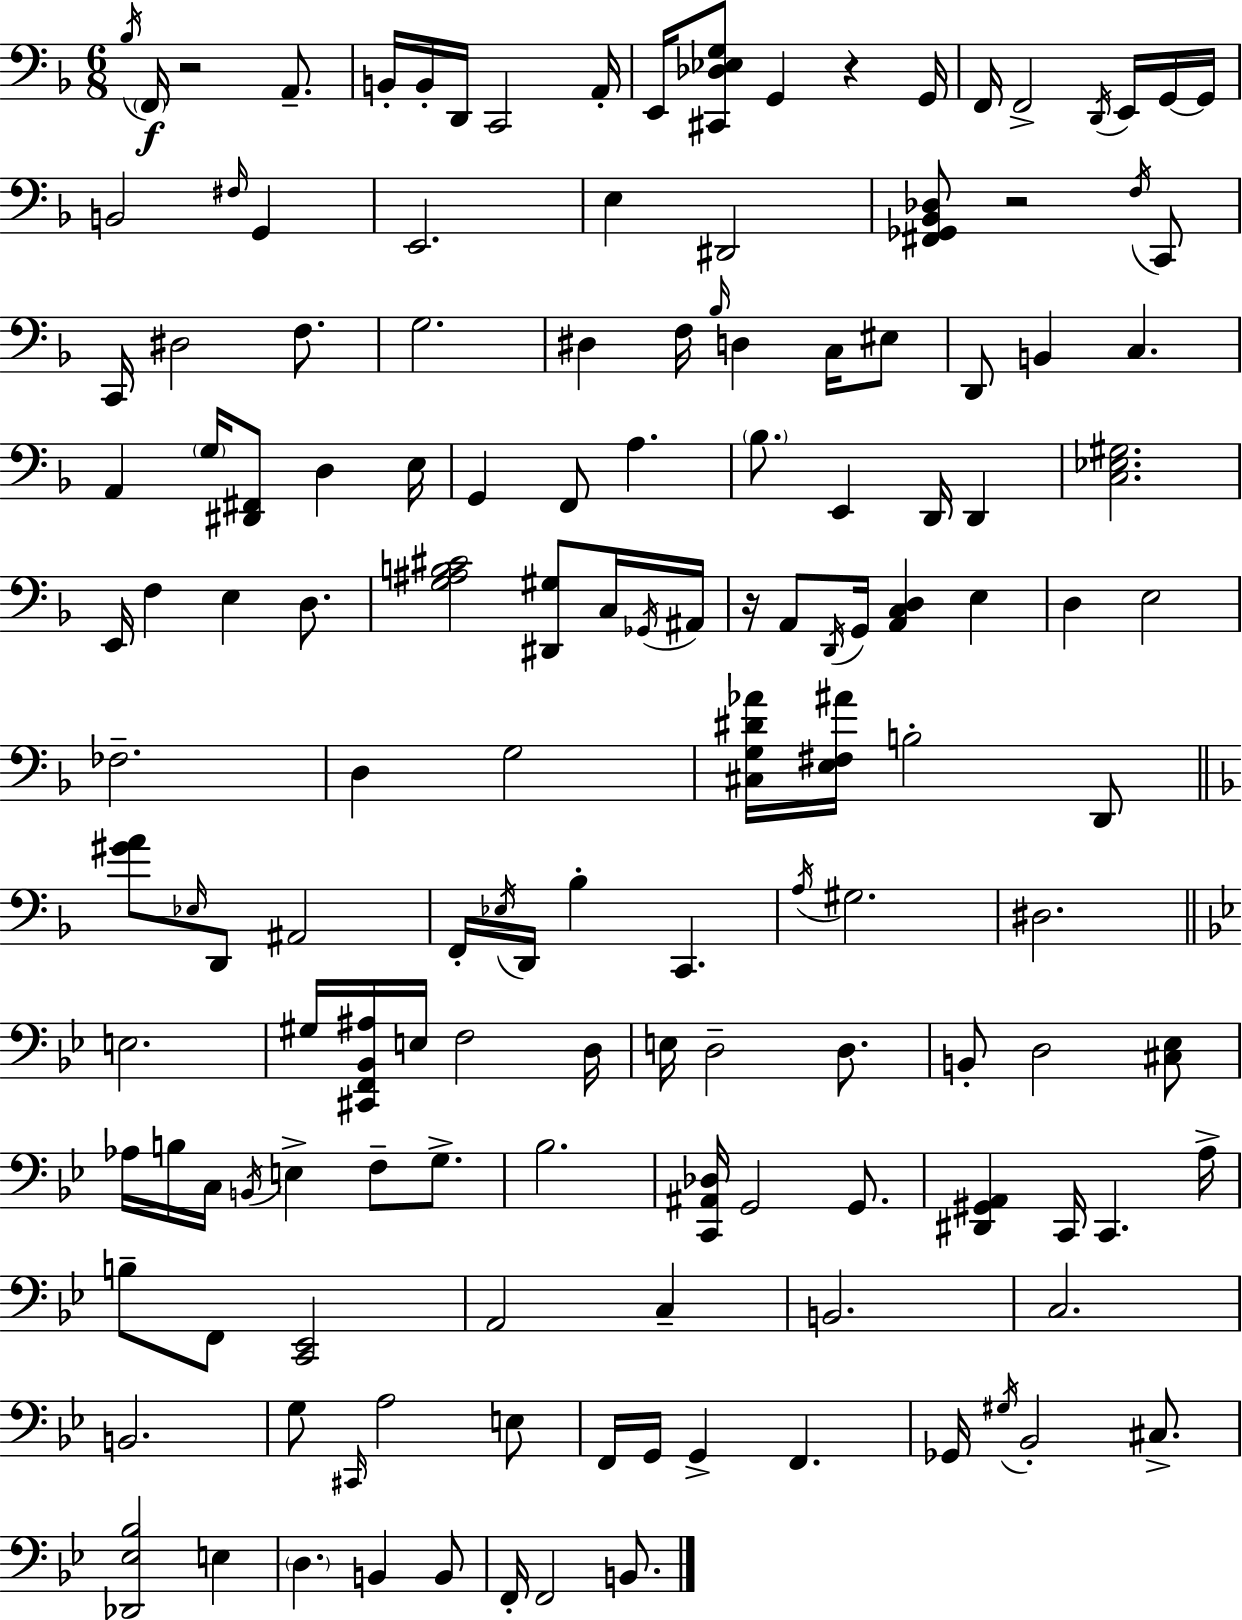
X:1
T:
M:6/8
L:1/8
K:Dm clef=bass
{/B,/2} !f!F,,/2 z4 !tenuto!A,,3/2 | .=B,,/2 .=B,,/2 D,,/2 C,,4 .A,,/2 | E,,/2 [^C,,_D,_E,G,] G,,2 z2 G,,/2 | F,,/2 !accent!F,,4 {/D,,/2} E,,/2 G,,/2- G,,/2 |
=B,,4 {^F,/2} G,,2 | E,,6 | E,2 ^D,,4 | [^F,,_G,,B,,_D,] z4 {/=F,/2} C,, |
C,,/2 ^D,4 F,3/2 | G,6 | ^D,2 F,/2 {B,/2} =D,2 C,/2 ^E, | D,, =B,,2 C,3 |
A,,2 G,/2 [^D,,^F,,] =D,2 E,/2 | G,,2 F,, A,3 | B,3/2 E,,2 D,,/2 D,,2 | [C,_E,^G,]6 |
E,,/2 F,2 E,2 D,3/2 | [G,^A,=B,^C]4 [^D,,^G,] =C,/2 {/_G,,/2} ^A,,/2 | z/2 A,, {/D,,/2} G,,/2 [A,,C,D,]2 E,2 | D,2 E,4 |
!tenuto!_F,6 | D,2 G,4 | [^C,G,^D_A]/2 [E,^F,^A]/2 .=B,4 =D,, ||
K:F clef=bass
[^GA] {_E,/2} D,, ^A,,4 | .F,,/2 {/_E,/2} D,,/2 .B,2 C,,3 | {/A,/2} ^G,6 | ^D,6 ||
K:Bb clef=bass
=E,6 | ^G,/2 [^C,,F,,B,,^A,]/2 =E,/2 F,4 D,/2 | =E,/2 !tenuto!D,4 D,3/2 | .=B,, D,4 [^C,E,] |
_A,/2 =B,/2 C,/2 {/=B,,/2} !accent!=E,2 !tenuto!F, !accent!G,3/2 | B,6 | [C,,^A,,_D,]/2 G,,4 G,,3/2 | [^D,,^G,,A,,]2 C,,/2 C,,3 !accent!A,/2 |
!tenuto!=B, F,, [C,,E,,]4 | A,,4 !tenuto!C,2 | =B,,6 | C,6 |
=B,,6 | G, {^C,,/2} A,4 =E, | F,,/2 G,,/2 !accent!G,,2 F,,3 | _G,,/2 {/^G,/2} .B,,4 !accent!^C,3/2 |
[_D,,E,B,]4 =E,2 | D,3 =B,,2 =B,, | .F,,/2 F,,4 =B,,3/2 |]